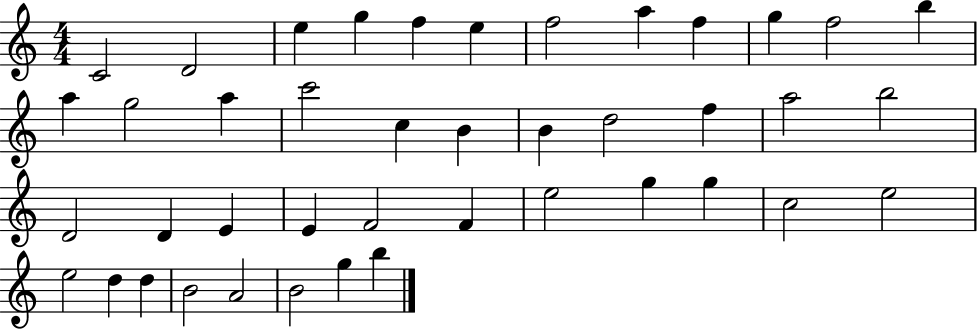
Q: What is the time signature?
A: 4/4